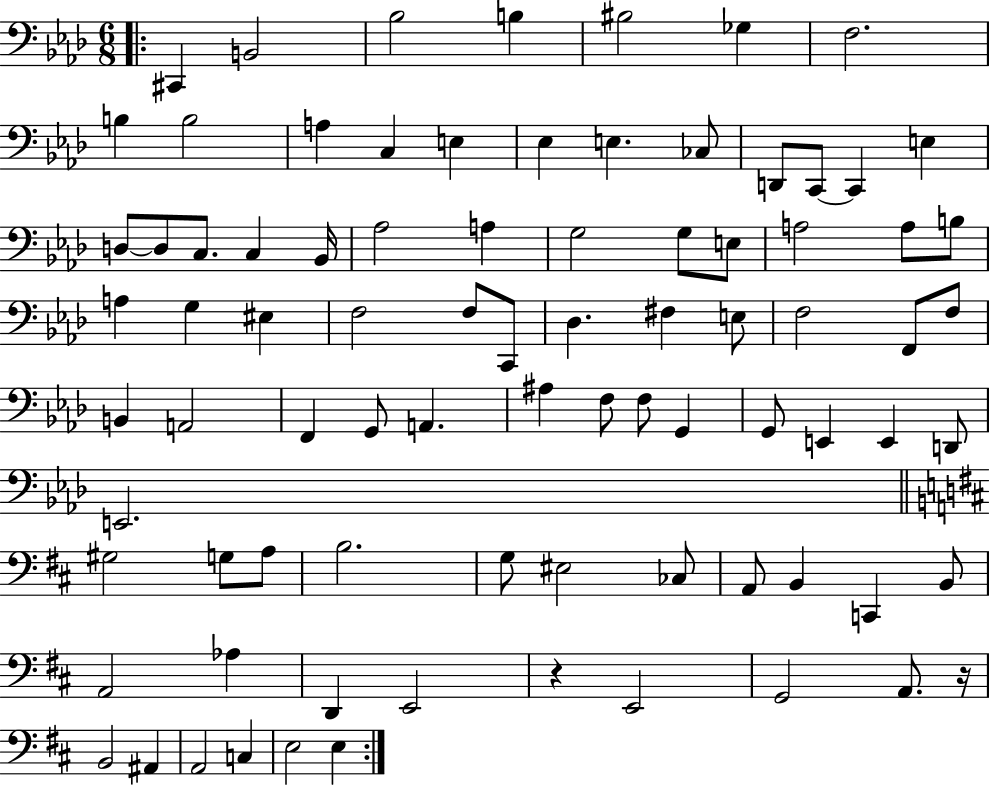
C#2/q B2/h Bb3/h B3/q B#3/h Gb3/q F3/h. B3/q B3/h A3/q C3/q E3/q Eb3/q E3/q. Cb3/e D2/e C2/e C2/q E3/q D3/e D3/e C3/e. C3/q Bb2/s Ab3/h A3/q G3/h G3/e E3/e A3/h A3/e B3/e A3/q G3/q E#3/q F3/h F3/e C2/e Db3/q. F#3/q E3/e F3/h F2/e F3/e B2/q A2/h F2/q G2/e A2/q. A#3/q F3/e F3/e G2/q G2/e E2/q E2/q D2/e E2/h. G#3/h G3/e A3/e B3/h. G3/e E#3/h Cb3/e A2/e B2/q C2/q B2/e A2/h Ab3/q D2/q E2/h R/q E2/h G2/h A2/e. R/s B2/h A#2/q A2/h C3/q E3/h E3/q